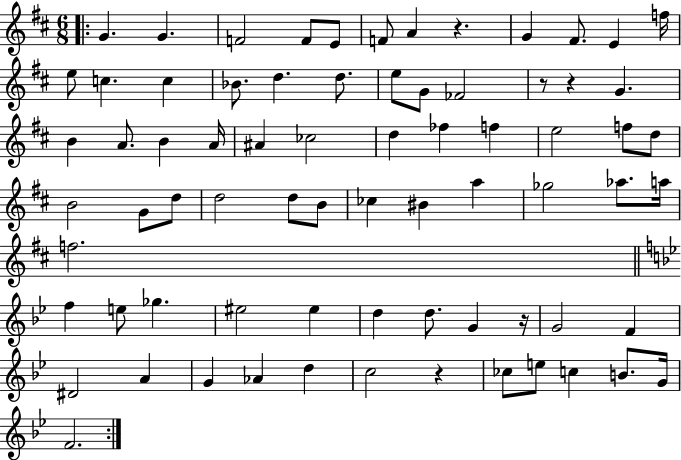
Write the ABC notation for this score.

X:1
T:
M:6/8
L:1/8
K:D
|: G3 G3 | =F4 =F E | =F A2 z3 | G2 F3/2 E2 =f/2 |
e =c3 =c2 | _B3/2 d3 d3/2 | e G _F4 | z z2 G3 |
B2 A3/2 B2 A/2 | ^A2 _c4 | d2 _f2 =f2 | e4 =f d |
B4 G d | d4 d B | _c2 ^B2 a2 | _g4 _a3/2 =a/2 |
=f6 ||
K:Gm
f2 =e _g3 | ^e4 ^e2 | d2 d3/2 G2 z/2 | G4 F2 |
^D4 A2 | G2 _A2 d2 | c4 z2 | _c =e =c2 =B3/2 G/2 |
F6 :|